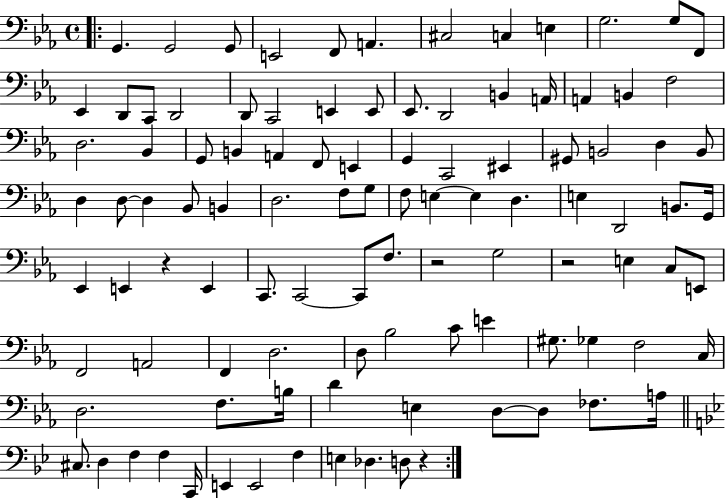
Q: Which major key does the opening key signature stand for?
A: Eb major